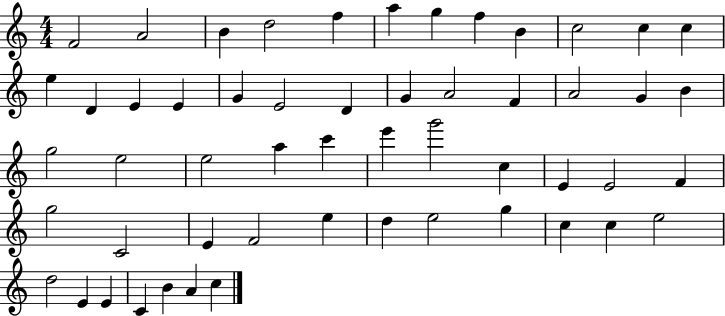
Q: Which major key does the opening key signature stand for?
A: C major